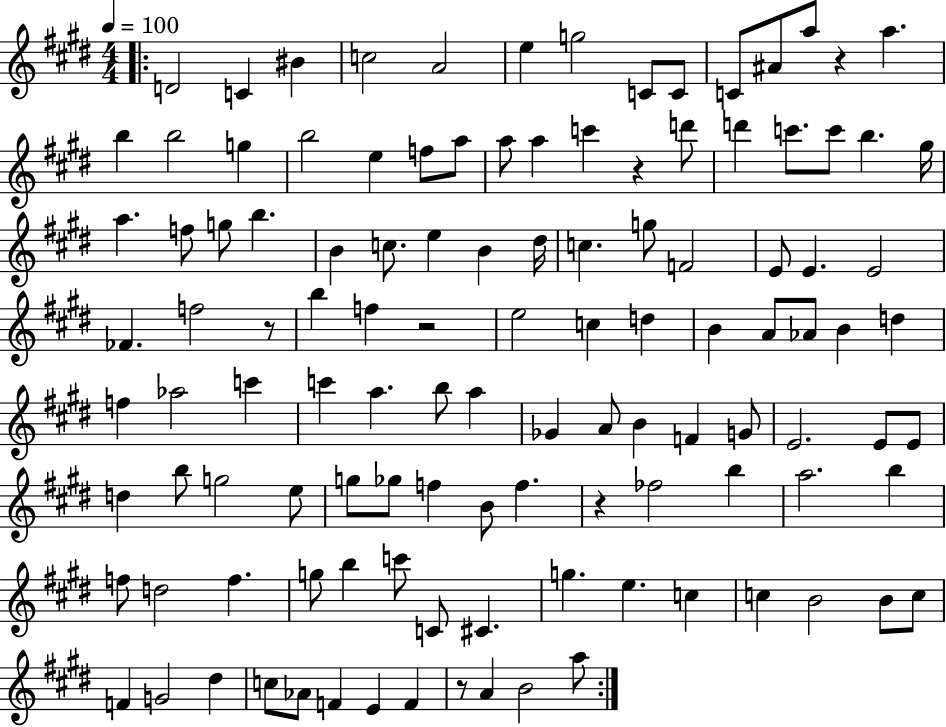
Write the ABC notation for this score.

X:1
T:
M:4/4
L:1/8
Q:1/4=100
K:E
|: =D4 =C2 ^B2 | =c4 A4 | e2 =g4 =C =C | =C ^A =a z2 =a3 |
b2 b4 =g2 | b4 e2 =f a | a a2 =c'2 z2 =d' | =d'2 =c'3/2 =c' b3 g/2 |
a3 =f =g b3 | B2 =c3/2 e2 B2 d/2 | =c3 =g =F4 | E E3 E4 |
_F3 =f4 z | b2 =f2 z4 | e4 =c2 =d2 | B2 A _A B2 =d2 |
=f2 _a4 =c'2 | =c'2 a3 b a2 | _G2 A B2 =F2 =G | E6 E E |
=d2 b =g4 e | =g _g =f2 B =f3 | z2 _f4 b2 | a6 b2 |
=f =d4 =f3 | =g b2 =c' =C ^C3 | =g3 e3 =c2 | =c2 B4 B =c |
=F2 =G4 d2 | =c _A =F2 E2 =F2 | z A2 B4 a :|